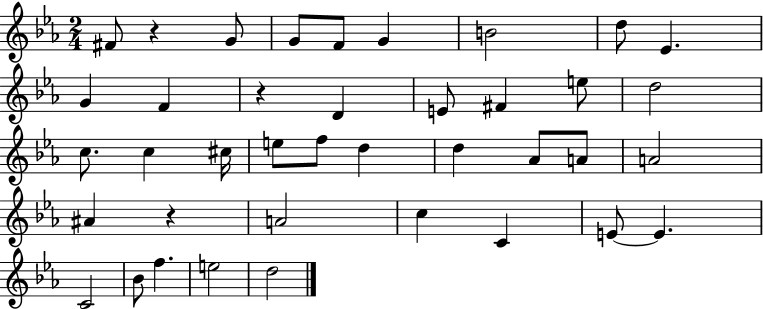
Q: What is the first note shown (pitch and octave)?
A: F#4